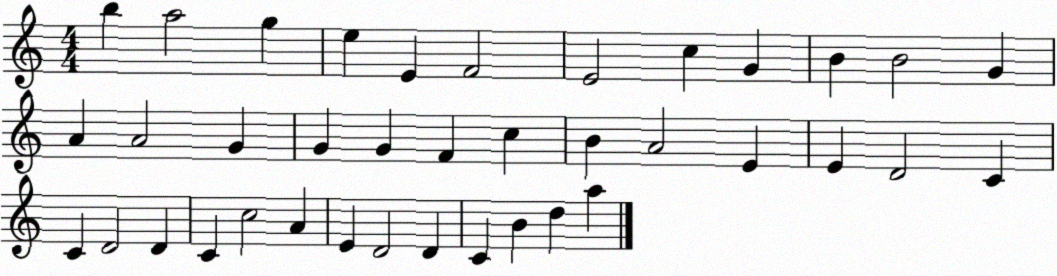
X:1
T:
M:4/4
L:1/8
K:C
b2 a4 g2 | e2 E2 F4 | E4 c2 G2 | B2 B4 G2 |
A2 A4 G2 | G2 G2 F2 c2 | B2 A4 E2 | E2 D4 C2 |
C2 D4 D2 | C2 c4 A2 | E2 D4 D2 | C2 B2 d2 a2 |]